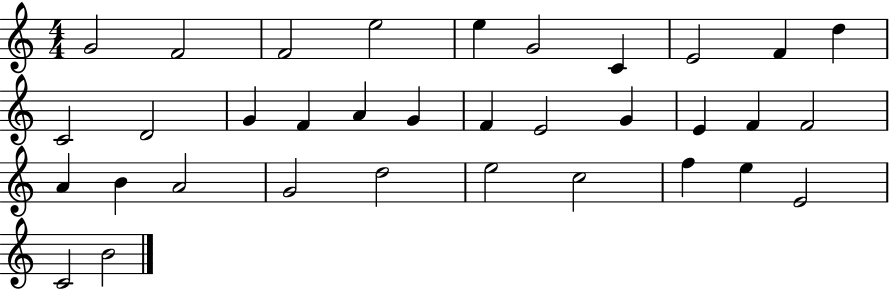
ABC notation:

X:1
T:
M:4/4
L:1/8
K:C
G4 F4 | F4 e4 | e2 G4 C2 | E4 F2 d2 |
C4 D4 | G2 F2 A2 G2 | F2 E4 G2 | E2 F2 F4 |
A2 B2 A4 | G4 d4 | e4 c4 | f2 e2 E4 |
C4 B4 |]